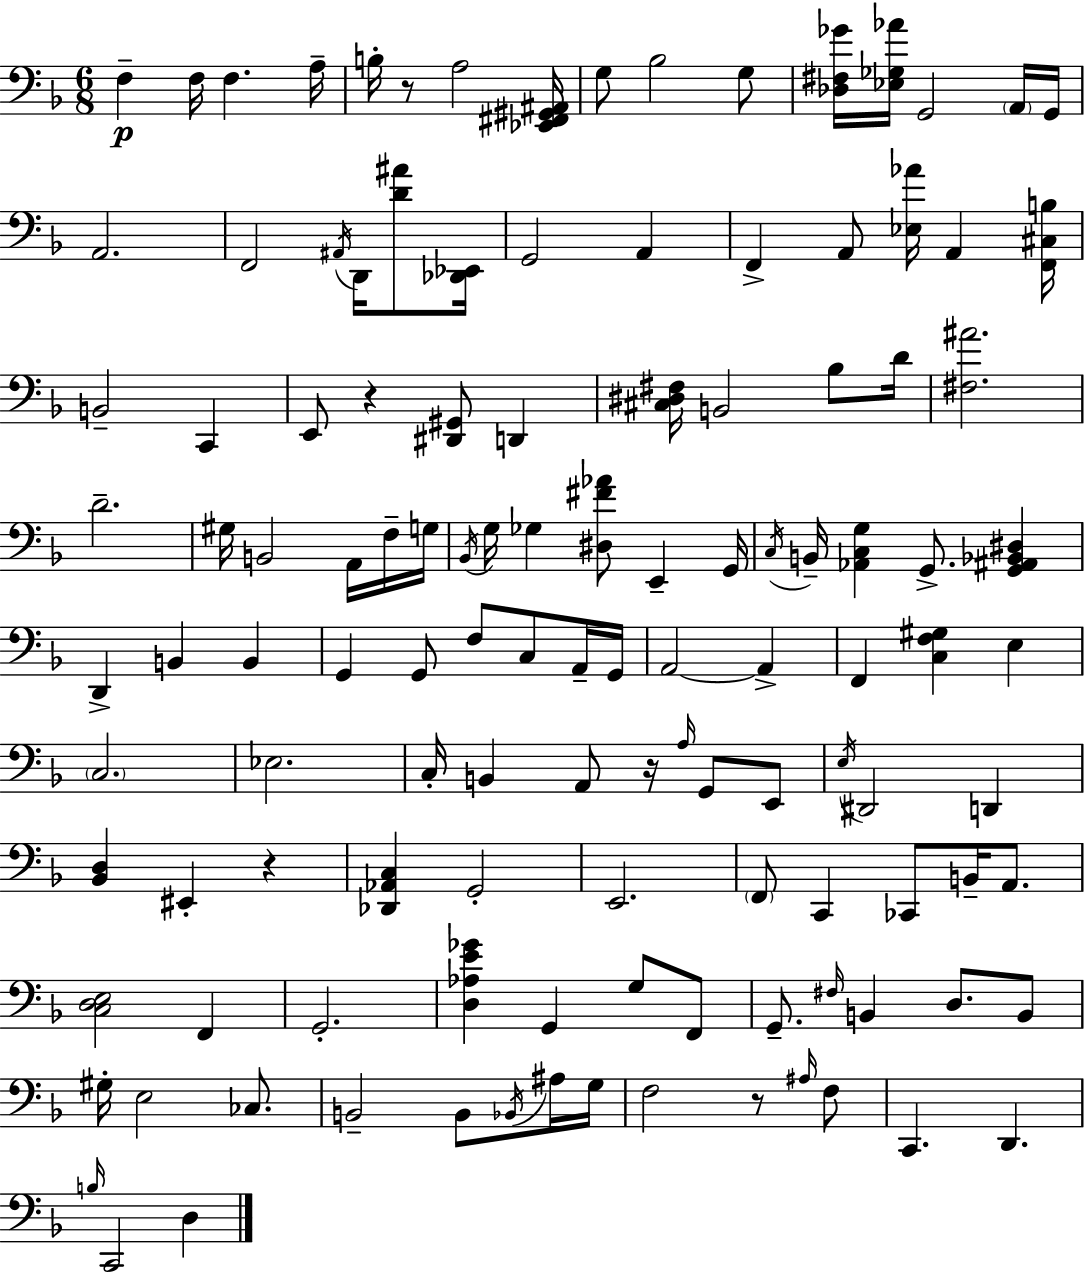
X:1
T:
M:6/8
L:1/8
K:Dm clef=bass
!p!!tenuto!F,2 F,/2 F,3 !tenuto!A,/2 | .=B,/2 z A,4 [_E,,^F,,^G,,^A,,]/2 | G, B,4 G, | [_D,^F,_G]/2 [_E,_G,_A]/2 =G,,4 =A,,/2 =G,,/2 |
A,,6 | F,,4 {/^A,,/2} D,,/2 [D^A] [_D,,_E,,]/2 | G,,4 A,,2 | !accent!F,,2 A,, [_E,_A]/2 =A,,2 [F,,^C,=B,]/2 |
!tenuto!=B,,4 C,,2 | E,, z2 [^D,,^G,,] =D,,2 | [^C,^D,^F,]/2 =B,,4 _B, =D/2 | [^F,^A]6 |
!tenuto!D6 | ^G,/2 =B,,4 A,,/2 !tenuto!F,/2 =G,/2 | {/B,,/2} G,/2 _G,2 [^D,^F_A] !tenuto!E,,2 =G,,/2 | {/C,/2} !tenuto!=B,,/2 [_A,,C,G,]2 !accent!G,,3/2 [G,,^A,,_B,,^D,]2 |
!accent!D,,2 =B,,2 =B,,2 | G,,2 G,, F, C, !tenuto!A,,/2 G,,/2 | A,,4- !accent!A,,2 | F,,2 [C,F,^G,]2 E,2 |
C,6 | _E,6 | .C,/2 =B,,2 A,, z/2 {A,/2} G,, E,, | {/E,/2} ^D,,4 =D,,2 |
[B,,D,]2 .^E,,2 z2 | [_D,,_A,,C,]2 .G,,4 | E,,6 | F,, C,,2 _C,, !tenuto!=B,,/2 A,,3/2 |
[C,D,E,]4 F,,2 | .G,,6 | [D,_A,E_G]2 =G,,2 =G, F,, | !tenuto!G,,3/2 {^F,/2} =B,,2 D,3/2 =B,, |
.^G,/2 E,4 _C,3/2 | !tenuto!=B,,4 =B,, {/_B,,/2} ^A,/2 G,/2 | F,4 z {^A,/2} F, | C,,3 D,,3 |
{=B,/2} C,,4 D,2 |]